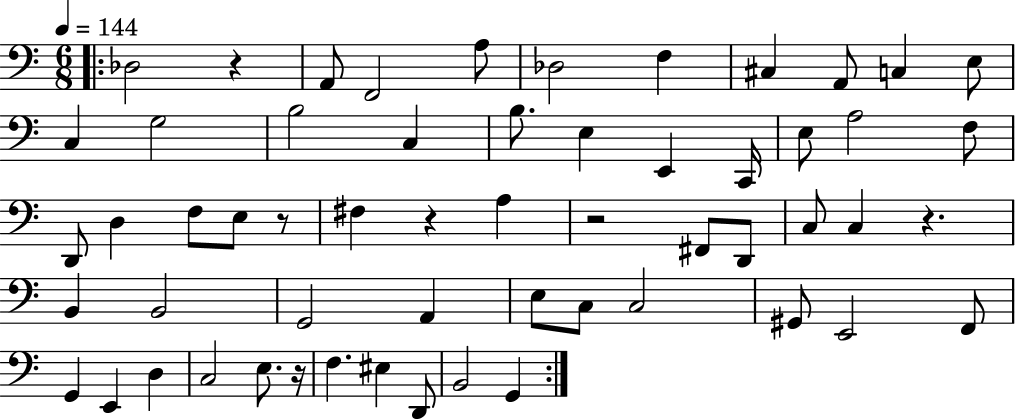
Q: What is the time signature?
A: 6/8